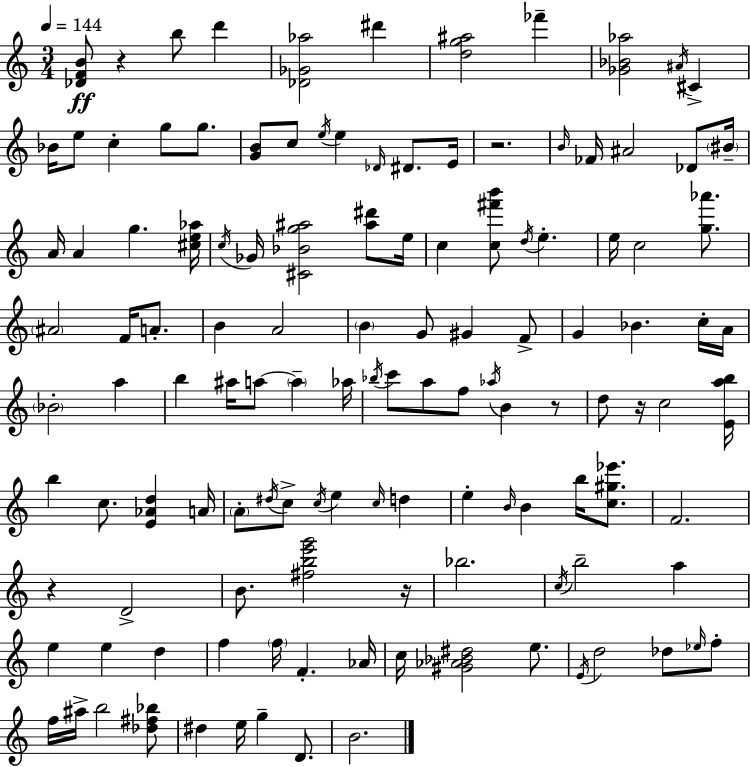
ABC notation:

X:1
T:
M:3/4
L:1/8
Q:1/4=144
K:Am
!ff![_DFB] z2 b =d'2 | [_D_G_a]4 ^d'2 | [dg^a]4 !tenuto!_f'2 | [_G_B_a]4 {/^A/2} !accent!^C2 |
_B/2 e .c2 g g3/2 | [GB] c {/e/2} e2 {_D/2} ^D3/2 E/2 | z6 | {B/2} _F/2 ^A4 _D !tenuto!^B/2 |
A/2 A2 g3 [^ce_a]/2 | {/c/2} _G/2 [^C_B=g^a]4 [^a^d'] e/2 | c2 [c^f'b'] {/d/2} .e3 | e/2 c4 [g_a']3/2 |
^A4 F/2 .=A3/2 | B2 A4 | B2 G ^G2 !accent!F | G2 _B3 .c/2 A/2 |
._B4 a2 | b2 ^a/2 =a- !tenuto!=a2 _a/2 | {/_b/2} c' a f {/_a/2} =B2 z | d z/2 c4 [Eab]/2 |
b2 c3/2 [E_Ad]2 =A/2 | .A {/^d/2} !accent!c {/c/2} e2 {c/2} =d2 | .e2 {B/2} B2 b/2 [c^g_e']3/2 | F6 |
z2 !accent!D4 | B3/2 [^fbe'g']4 z/2 | _b6 | {/c/2} !tenuto!b4 a2 |
e2 e2 d2 | f2 f/2 .F3 _A/2 | c/2 [^G_A_B^d]4 e3/2 | {/E/2} d4 _d {_e/2} .f |
f/2 !accent!^a/2 b4 [_d^f_b] | ^d2 e/2 !tenuto!g2 =D3/2 | B6 |]